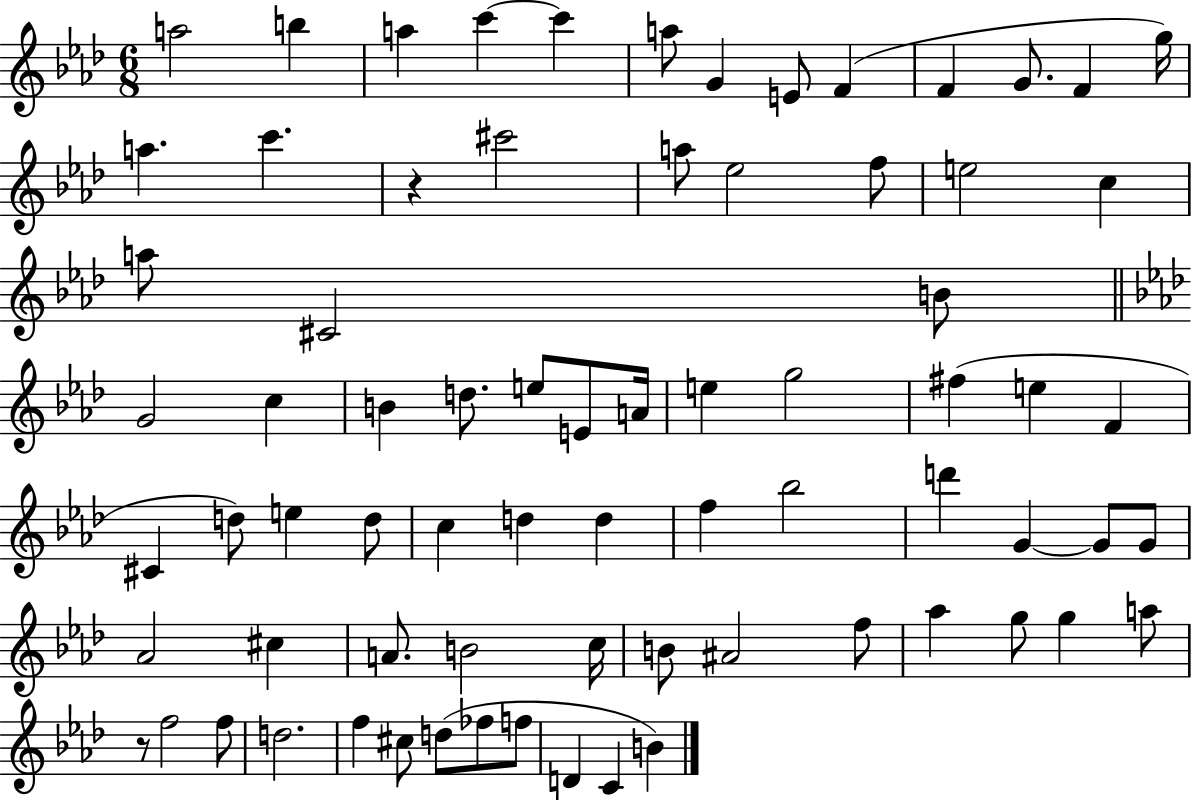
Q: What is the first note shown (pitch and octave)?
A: A5